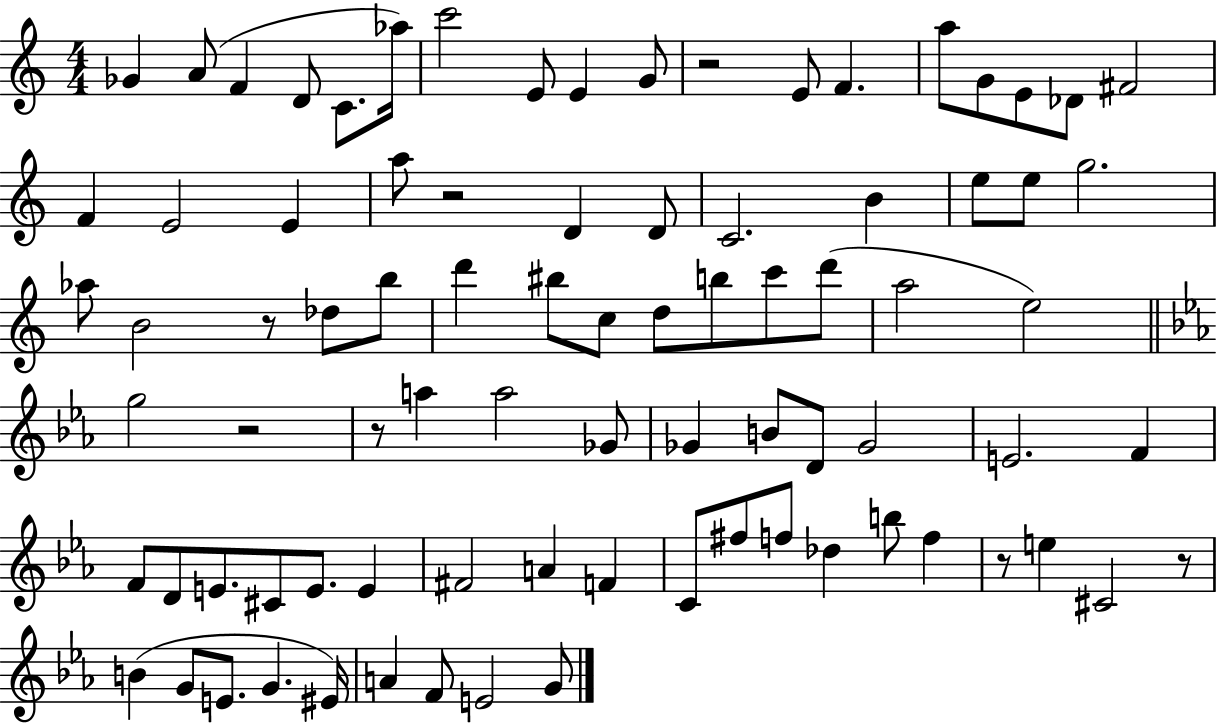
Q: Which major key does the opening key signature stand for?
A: C major